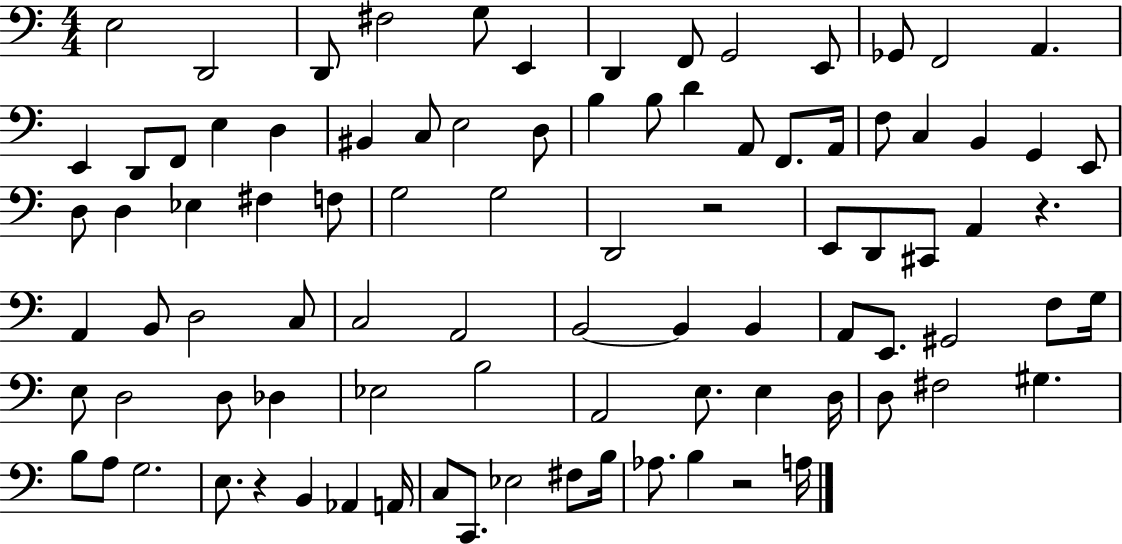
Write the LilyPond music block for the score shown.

{
  \clef bass
  \numericTimeSignature
  \time 4/4
  \key c \major
  e2 d,2 | d,8 fis2 g8 e,4 | d,4 f,8 g,2 e,8 | ges,8 f,2 a,4. | \break e,4 d,8 f,8 e4 d4 | bis,4 c8 e2 d8 | b4 b8 d'4 a,8 f,8. a,16 | f8 c4 b,4 g,4 e,8 | \break d8 d4 ees4 fis4 f8 | g2 g2 | d,2 r2 | e,8 d,8 cis,8 a,4 r4. | \break a,4 b,8 d2 c8 | c2 a,2 | b,2~ b,4 b,4 | a,8 e,8. gis,2 f8 g16 | \break e8 d2 d8 des4 | ees2 b2 | a,2 e8. e4 d16 | d8 fis2 gis4. | \break b8 a8 g2. | e8. r4 b,4 aes,4 a,16 | c8 c,8. ees2 fis8 b16 | aes8. b4 r2 a16 | \break \bar "|."
}